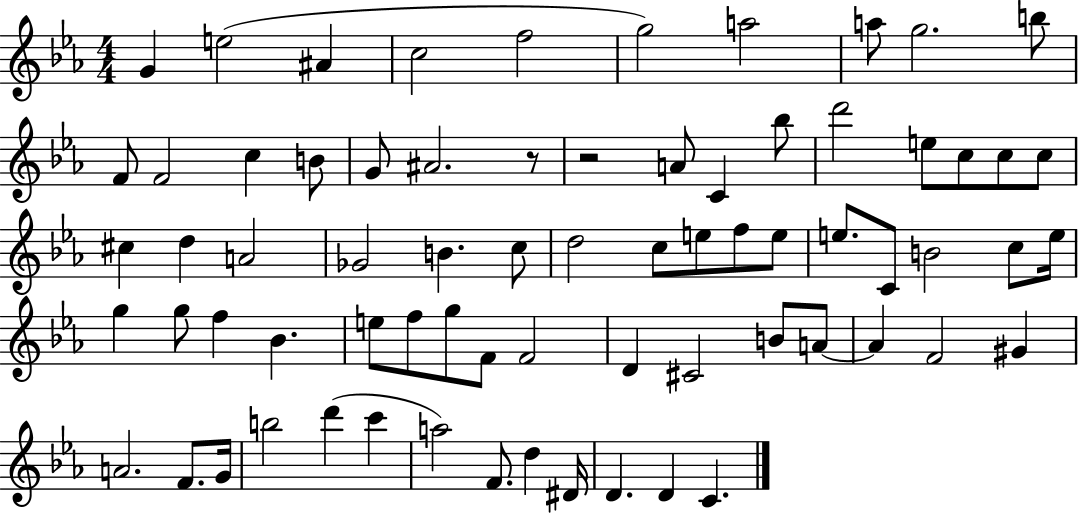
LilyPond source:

{
  \clef treble
  \numericTimeSignature
  \time 4/4
  \key ees \major
  g'4 e''2( ais'4 | c''2 f''2 | g''2) a''2 | a''8 g''2. b''8 | \break f'8 f'2 c''4 b'8 | g'8 ais'2. r8 | r2 a'8 c'4 bes''8 | d'''2 e''8 c''8 c''8 c''8 | \break cis''4 d''4 a'2 | ges'2 b'4. c''8 | d''2 c''8 e''8 f''8 e''8 | e''8. c'8 b'2 c''8 e''16 | \break g''4 g''8 f''4 bes'4. | e''8 f''8 g''8 f'8 f'2 | d'4 cis'2 b'8 a'8~ | a'4 f'2 gis'4 | \break a'2. f'8. g'16 | b''2 d'''4( c'''4 | a''2) f'8. d''4 dis'16 | d'4. d'4 c'4. | \break \bar "|."
}